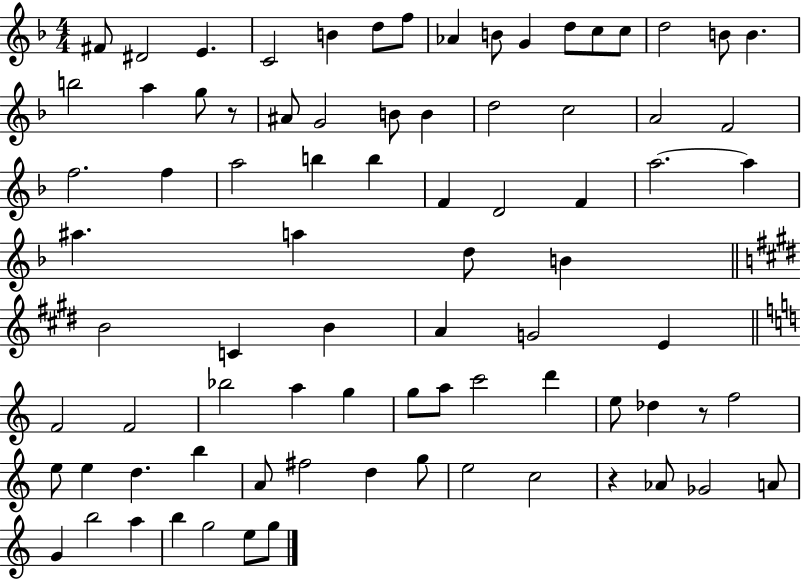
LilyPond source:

{
  \clef treble
  \numericTimeSignature
  \time 4/4
  \key f \major
  fis'8 dis'2 e'4. | c'2 b'4 d''8 f''8 | aes'4 b'8 g'4 d''8 c''8 c''8 | d''2 b'8 b'4. | \break b''2 a''4 g''8 r8 | ais'8 g'2 b'8 b'4 | d''2 c''2 | a'2 f'2 | \break f''2. f''4 | a''2 b''4 b''4 | f'4 d'2 f'4 | a''2.~ a''4 | \break ais''4. a''4 d''8 b'4 | \bar "||" \break \key e \major b'2 c'4 b'4 | a'4 g'2 e'4 | \bar "||" \break \key a \minor f'2 f'2 | bes''2 a''4 g''4 | g''8 a''8 c'''2 d'''4 | e''8 des''4 r8 f''2 | \break e''8 e''4 d''4. b''4 | a'8 fis''2 d''4 g''8 | e''2 c''2 | r4 aes'8 ges'2 a'8 | \break g'4 b''2 a''4 | b''4 g''2 e''8 g''8 | \bar "|."
}